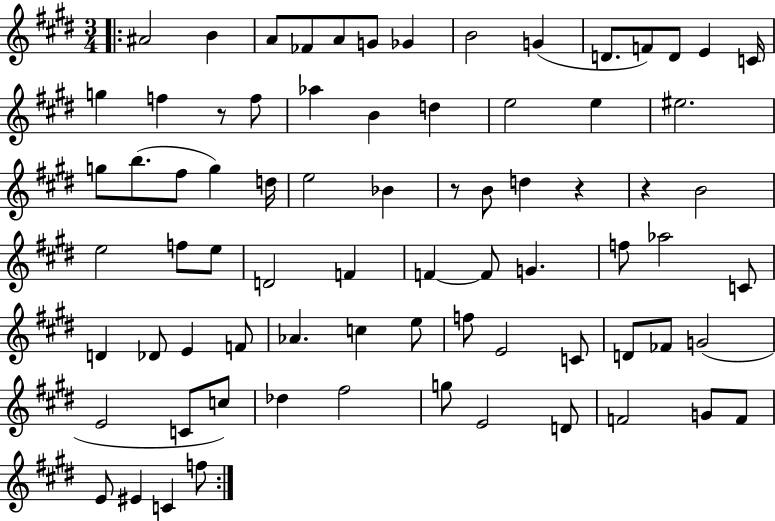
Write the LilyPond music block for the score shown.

{
  \clef treble
  \numericTimeSignature
  \time 3/4
  \key e \major
  \repeat volta 2 { \bar ".|:" ais'2 b'4 | a'8 fes'8 a'8 g'8 ges'4 | b'2 g'4( | d'8. f'8) d'8 e'4 c'16 | \break g''4 f''4 r8 f''8 | aes''4 b'4 d''4 | e''2 e''4 | eis''2. | \break g''8 b''8.( fis''8 g''4) d''16 | e''2 bes'4 | r8 b'8 d''4 r4 | r4 b'2 | \break e''2 f''8 e''8 | d'2 f'4 | f'4~ f'8 g'4. | f''8 aes''2 c'8 | \break d'4 des'8 e'4 f'8 | aes'4. c''4 e''8 | f''8 e'2 c'8 | d'8 fes'8 g'2( | \break e'2 c'8 c''8) | des''4 fis''2 | g''8 e'2 d'8 | f'2 g'8 f'8 | \break e'8 eis'4 c'4 f''8 | }
}